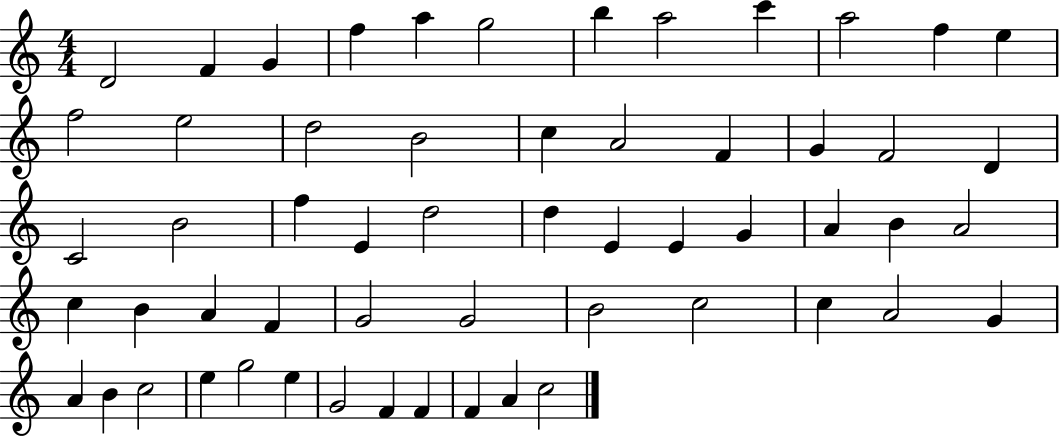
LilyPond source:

{
  \clef treble
  \numericTimeSignature
  \time 4/4
  \key c \major
  d'2 f'4 g'4 | f''4 a''4 g''2 | b''4 a''2 c'''4 | a''2 f''4 e''4 | \break f''2 e''2 | d''2 b'2 | c''4 a'2 f'4 | g'4 f'2 d'4 | \break c'2 b'2 | f''4 e'4 d''2 | d''4 e'4 e'4 g'4 | a'4 b'4 a'2 | \break c''4 b'4 a'4 f'4 | g'2 g'2 | b'2 c''2 | c''4 a'2 g'4 | \break a'4 b'4 c''2 | e''4 g''2 e''4 | g'2 f'4 f'4 | f'4 a'4 c''2 | \break \bar "|."
}